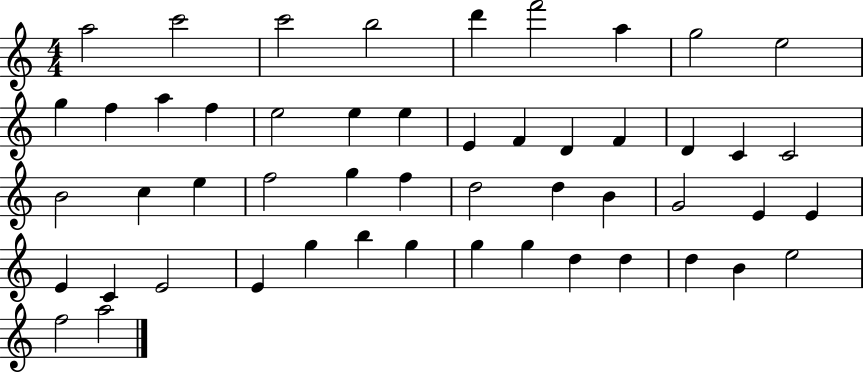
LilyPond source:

{
  \clef treble
  \numericTimeSignature
  \time 4/4
  \key c \major
  a''2 c'''2 | c'''2 b''2 | d'''4 f'''2 a''4 | g''2 e''2 | \break g''4 f''4 a''4 f''4 | e''2 e''4 e''4 | e'4 f'4 d'4 f'4 | d'4 c'4 c'2 | \break b'2 c''4 e''4 | f''2 g''4 f''4 | d''2 d''4 b'4 | g'2 e'4 e'4 | \break e'4 c'4 e'2 | e'4 g''4 b''4 g''4 | g''4 g''4 d''4 d''4 | d''4 b'4 e''2 | \break f''2 a''2 | \bar "|."
}